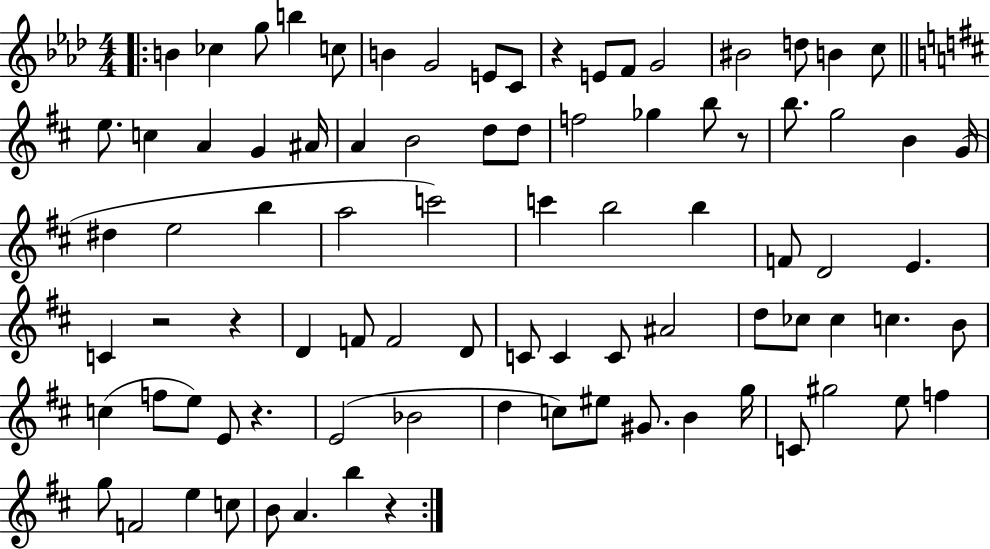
X:1
T:
M:4/4
L:1/8
K:Ab
|: =B2 _c2 g =b2 =c | =B2 G4 =E C | z2 =E F G4 | ^B4 =d =B2 c ||
K:D
e3/2 =c2 A2 G2 ^A/2 | A2 B4 d d | =f4 _g2 b z | b3/2 g4 B2 (G/2 |
^d2 e4 b2 | a4 =c'4) | =c'2 b4 b2 | =F D4 E3 |
=C2 z4 z2 | D2 =F =F4 D | =C =C2 =C ^A4 | d _c _c2 =c3 B |
(=c2 =f e) E z3 | (E4 _B4 | d2 =c) ^e ^G3/2 B2 =g/2 | =C ^g4 e =f2 |
g =F4 e2 =c | B A3 b2 z2 :|